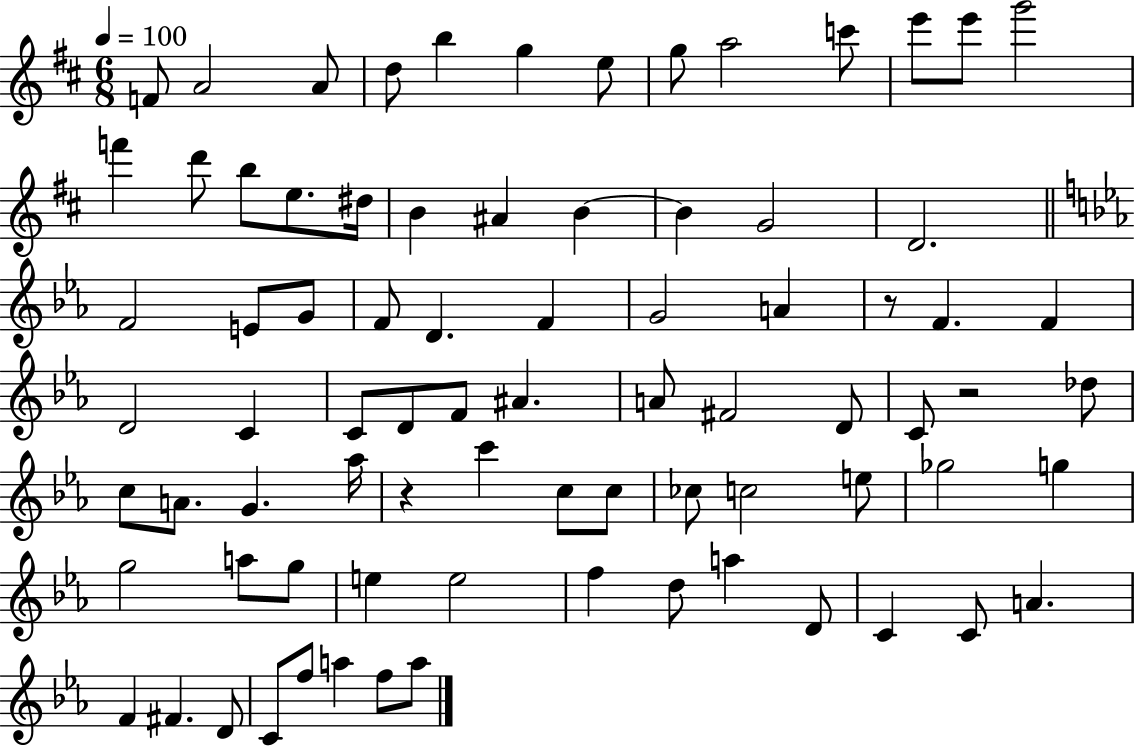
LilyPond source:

{
  \clef treble
  \numericTimeSignature
  \time 6/8
  \key d \major
  \tempo 4 = 100
  f'8 a'2 a'8 | d''8 b''4 g''4 e''8 | g''8 a''2 c'''8 | e'''8 e'''8 g'''2 | \break f'''4 d'''8 b''8 e''8. dis''16 | b'4 ais'4 b'4~ | b'4 g'2 | d'2. | \break \bar "||" \break \key ees \major f'2 e'8 g'8 | f'8 d'4. f'4 | g'2 a'4 | r8 f'4. f'4 | \break d'2 c'4 | c'8 d'8 f'8 ais'4. | a'8 fis'2 d'8 | c'8 r2 des''8 | \break c''8 a'8. g'4. aes''16 | r4 c'''4 c''8 c''8 | ces''8 c''2 e''8 | ges''2 g''4 | \break g''2 a''8 g''8 | e''4 e''2 | f''4 d''8 a''4 d'8 | c'4 c'8 a'4. | \break f'4 fis'4. d'8 | c'8 f''8 a''4 f''8 a''8 | \bar "|."
}